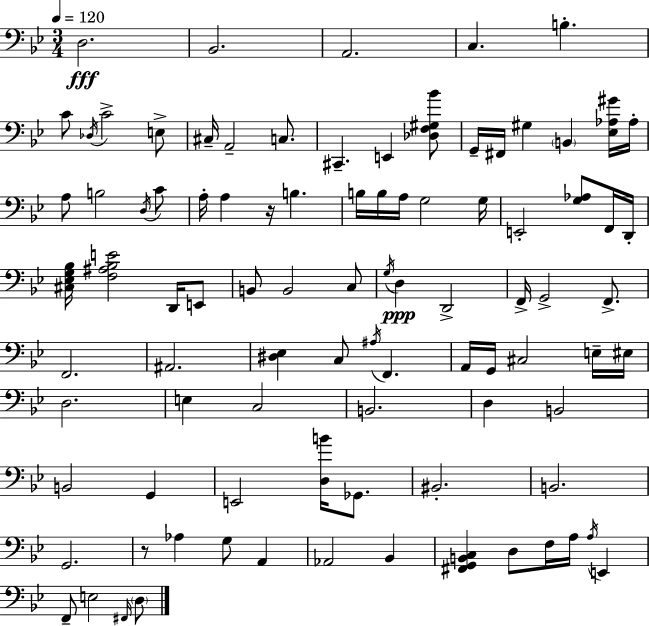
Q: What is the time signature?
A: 3/4